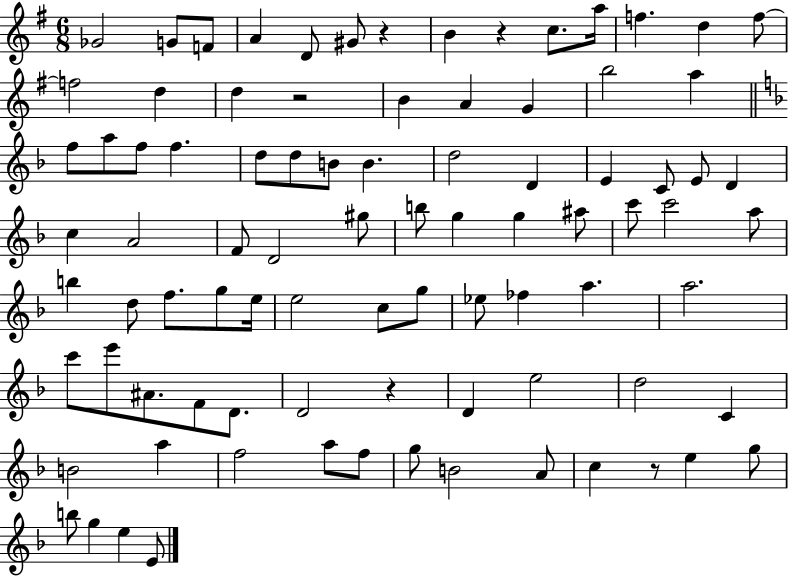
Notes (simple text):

Gb4/h G4/e F4/e A4/q D4/e G#4/e R/q B4/q R/q C5/e. A5/s F5/q. D5/q F5/e F5/h D5/q D5/q R/h B4/q A4/q G4/q B5/h A5/q F5/e A5/e F5/e F5/q. D5/e D5/e B4/e B4/q. D5/h D4/q E4/q C4/e E4/e D4/q C5/q A4/h F4/e D4/h G#5/e B5/e G5/q G5/q A#5/e C6/e C6/h A5/e B5/q D5/e F5/e. G5/e E5/s E5/h C5/e G5/e Eb5/e Fb5/q A5/q. A5/h. C6/e E6/e A#4/e. F4/e D4/e. D4/h R/q D4/q E5/h D5/h C4/q B4/h A5/q F5/h A5/e F5/e G5/e B4/h A4/e C5/q R/e E5/q G5/e B5/e G5/q E5/q E4/e